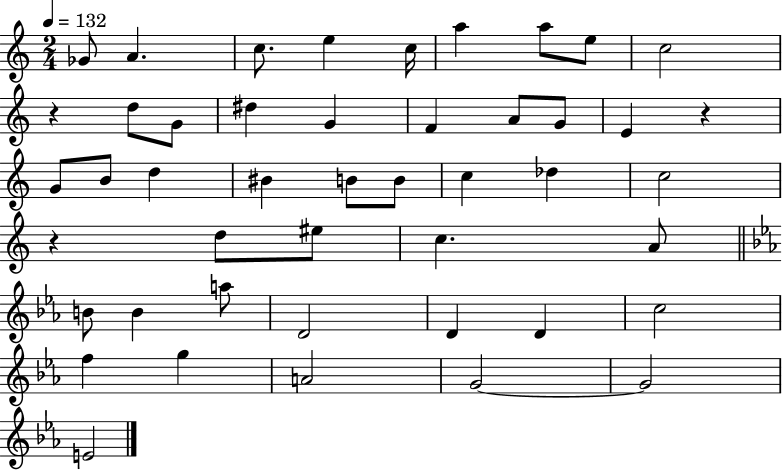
X:1
T:
M:2/4
L:1/8
Q:1/4=132
K:C
_G A3 | c3/2 e2 c/2 | a2 a e | c4 |
z2 d G | ^d2 G2 | F2 A G | E2 z2 |
G B d2 | ^B2 =B =B | c2 _d2 | c4 |
z2 d ^e | c3 A ||
K:Cm
=B =B2 =a | D4 | D2 D2 | c4 |
f2 g2 | =A4 | G4- | G4 |
=E4 |]